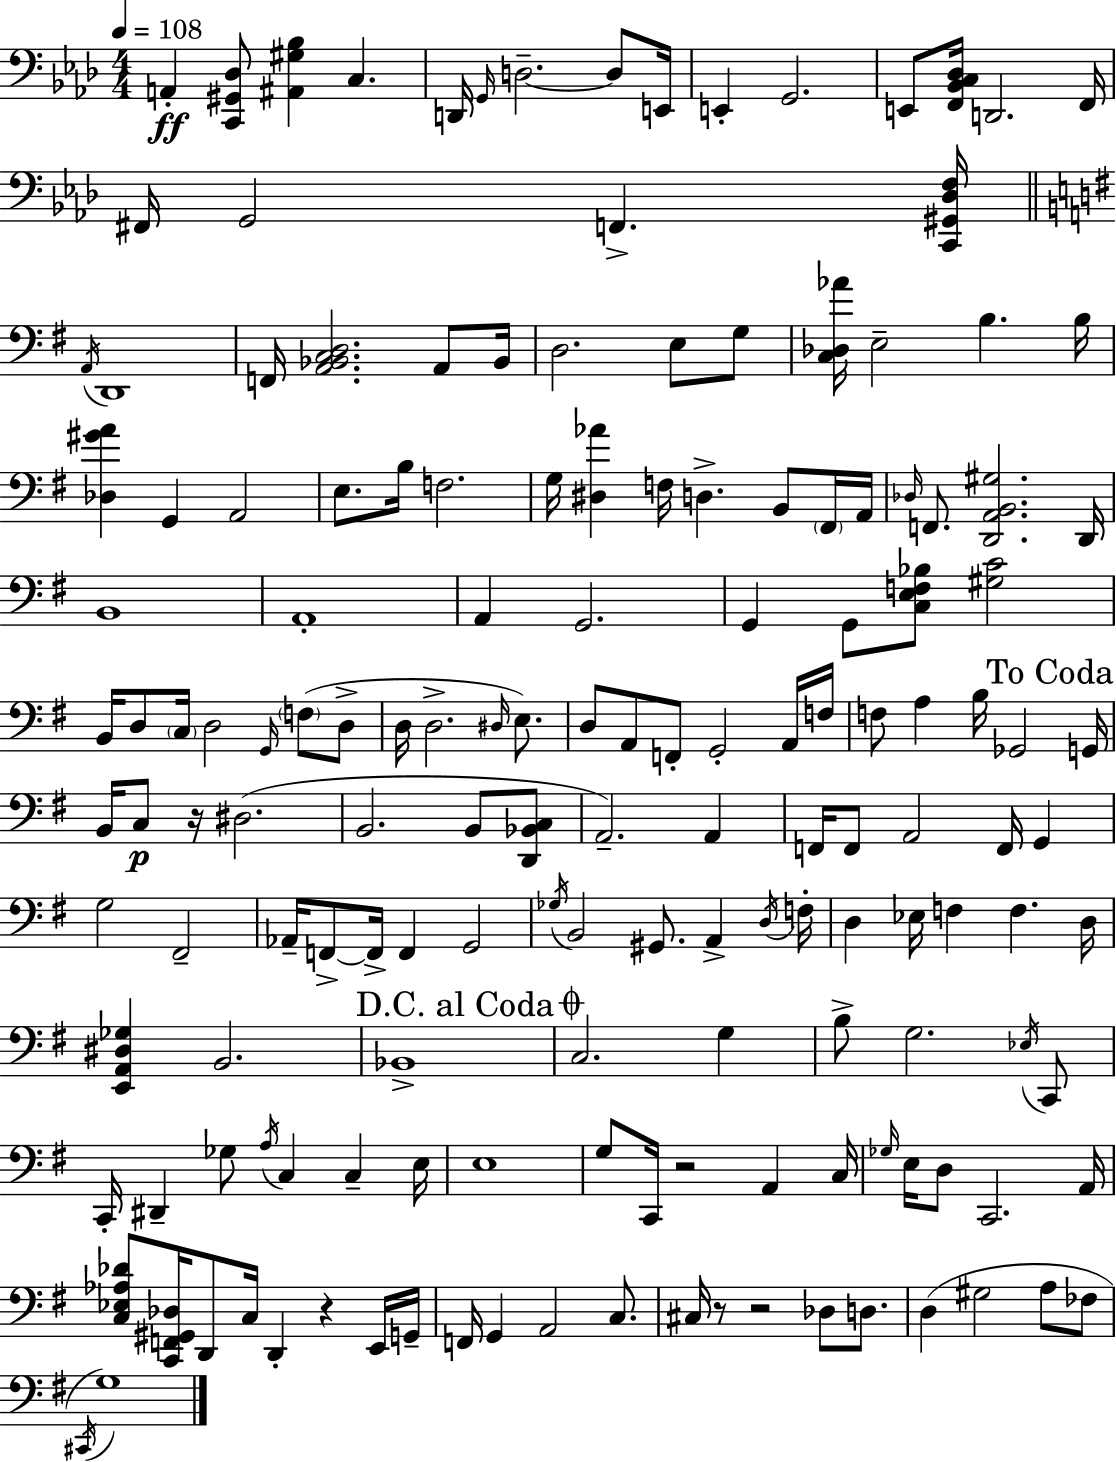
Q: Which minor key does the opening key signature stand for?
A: F minor